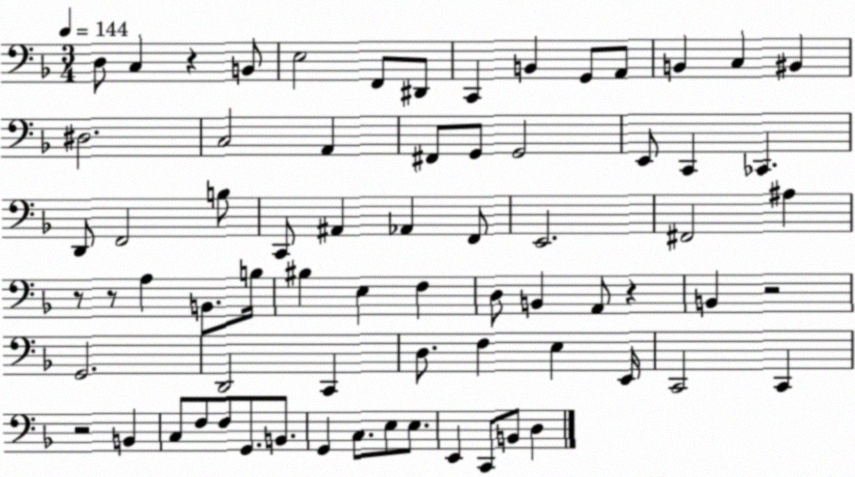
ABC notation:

X:1
T:
M:3/4
L:1/8
Q:1/4=144
K:F clef=bass
D, C,2 z2 =B,, | E,4 F,, ^D,, | C,,2 =B,,2 G,, A,, | =B,,2 C,2 ^B,,2 |
^D,6 | C,4 A,,2 | ^F,, G,, G,,4 | E,, C,,2 _C,,3 |
D,, F,,4 =B, | C,, ^A,,2 _A,,2 F,, | E,,6 | ^F,,4 ^A,2 |
z z A,2 =B,,3/2 =B,/2 | ^B,2 E,2 F,2 | D, =B,,2 A,, z2 | =B,,2 z4 |
G,,6 | D,,4 C,,2 | D,3/2 F,2 E,2 E,,/2 | C,,4 C,,2 |
z4 =B,,2 | C, F, F, G,,3/2 =B,,3/2 | G,,2 C,3/2 E, E,3/2 | E,,2 C,, =B,, D,2 |]